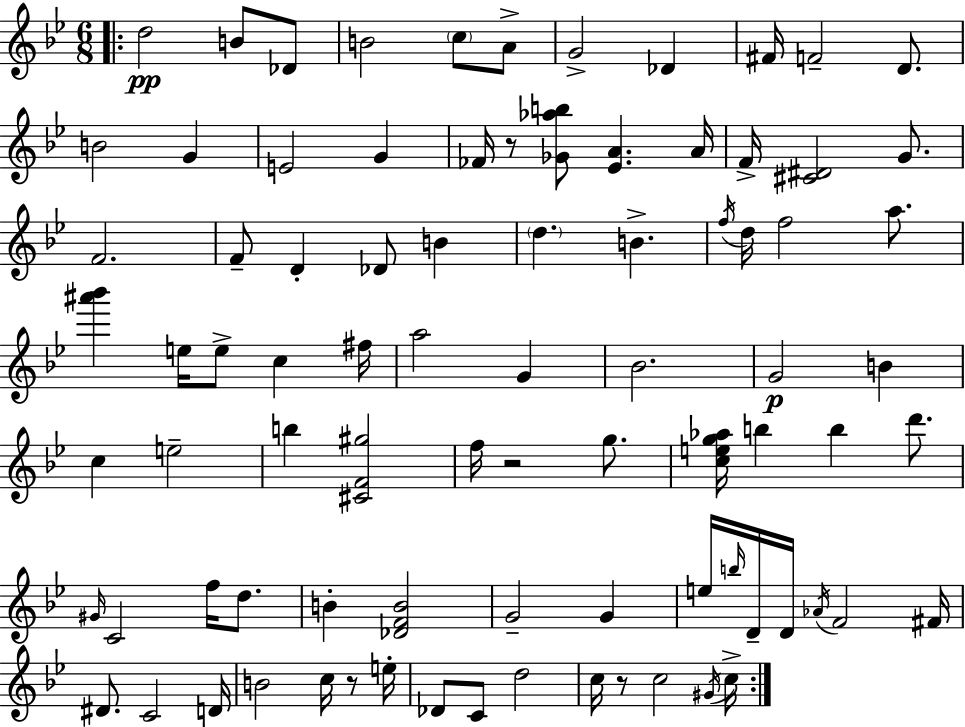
{
  \clef treble
  \numericTimeSignature
  \time 6/8
  \key bes \major
  \repeat volta 2 { \bar ".|:" d''2\pp b'8 des'8 | b'2 \parenthesize c''8 a'8-> | g'2-> des'4 | fis'16 f'2-- d'8. | \break b'2 g'4 | e'2 g'4 | fes'16 r8 <ges' aes'' b''>8 <ees' a'>4. a'16 | f'16-> <cis' dis'>2 g'8. | \break f'2. | f'8-- d'4-. des'8 b'4 | \parenthesize d''4. b'4.-> | \acciaccatura { f''16 } d''16 f''2 a''8. | \break <ais''' bes'''>4 e''16 e''8-> c''4 fis''16 | a''2 g'4 | bes'2. | g'2\p b'4 | \break c''4 e''2-- | b''4 <cis' f' gis''>2 | f''16 r2 g''8. | <c'' e'' g'' aes''>16 b''4 b''4 d'''8. | \break \grace { gis'16 } c'2 f''16 d''8. | b'4-. <des' f' b'>2 | g'2-- g'4 | e''16 \grace { b''16 } d'16-- d'16 \acciaccatura { aes'16 } f'2 fis'16 | \break dis'8. c'2 d'16 | b'2 c''16 r8 e''16-. | des'8 c'8 d''2 | c''16 r8 c''2 \acciaccatura { gis'16 } c''16-> | \break }
}